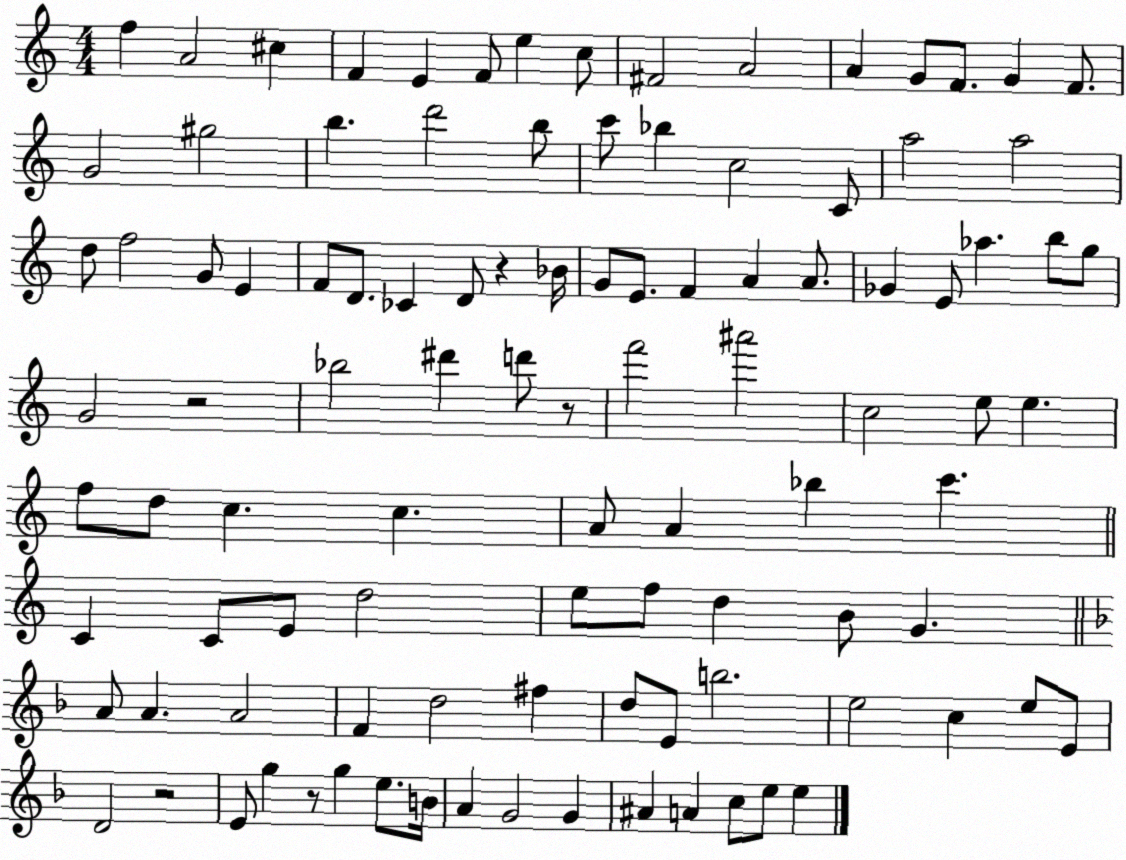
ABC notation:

X:1
T:
M:4/4
L:1/8
K:C
f2 A4 ^c2 | F2 E2 F e2 c | ^F4 A4 | A2 G F3/2 G2 F3/2 |
G4 ^g4 | b3 d'4 b | c' _b2 c4 C | a4 a4 |
d f4 G E2 | F D3/2 _C2 D z2 _B/2 | G E3/2 F2 A2 A3/2 | _G2 E _a3 b =g |
G4 z4 | _b4 ^d'2 =d' z | f'4 ^a'4 | c4 e e3 |
f d c3 c3 | A A2 _b2 c'3 ||
K:Am
C2 C E d4 | e f d2 B G3 ||
K:F
A A3 A4 | F2 d4 ^f2 | d E =b6 | e4 c2 e E |
D4 z4 | E g2 z g2 e3/2 =B/2 | A2 G4 G2 | ^A2 =A2 c e e2 |]